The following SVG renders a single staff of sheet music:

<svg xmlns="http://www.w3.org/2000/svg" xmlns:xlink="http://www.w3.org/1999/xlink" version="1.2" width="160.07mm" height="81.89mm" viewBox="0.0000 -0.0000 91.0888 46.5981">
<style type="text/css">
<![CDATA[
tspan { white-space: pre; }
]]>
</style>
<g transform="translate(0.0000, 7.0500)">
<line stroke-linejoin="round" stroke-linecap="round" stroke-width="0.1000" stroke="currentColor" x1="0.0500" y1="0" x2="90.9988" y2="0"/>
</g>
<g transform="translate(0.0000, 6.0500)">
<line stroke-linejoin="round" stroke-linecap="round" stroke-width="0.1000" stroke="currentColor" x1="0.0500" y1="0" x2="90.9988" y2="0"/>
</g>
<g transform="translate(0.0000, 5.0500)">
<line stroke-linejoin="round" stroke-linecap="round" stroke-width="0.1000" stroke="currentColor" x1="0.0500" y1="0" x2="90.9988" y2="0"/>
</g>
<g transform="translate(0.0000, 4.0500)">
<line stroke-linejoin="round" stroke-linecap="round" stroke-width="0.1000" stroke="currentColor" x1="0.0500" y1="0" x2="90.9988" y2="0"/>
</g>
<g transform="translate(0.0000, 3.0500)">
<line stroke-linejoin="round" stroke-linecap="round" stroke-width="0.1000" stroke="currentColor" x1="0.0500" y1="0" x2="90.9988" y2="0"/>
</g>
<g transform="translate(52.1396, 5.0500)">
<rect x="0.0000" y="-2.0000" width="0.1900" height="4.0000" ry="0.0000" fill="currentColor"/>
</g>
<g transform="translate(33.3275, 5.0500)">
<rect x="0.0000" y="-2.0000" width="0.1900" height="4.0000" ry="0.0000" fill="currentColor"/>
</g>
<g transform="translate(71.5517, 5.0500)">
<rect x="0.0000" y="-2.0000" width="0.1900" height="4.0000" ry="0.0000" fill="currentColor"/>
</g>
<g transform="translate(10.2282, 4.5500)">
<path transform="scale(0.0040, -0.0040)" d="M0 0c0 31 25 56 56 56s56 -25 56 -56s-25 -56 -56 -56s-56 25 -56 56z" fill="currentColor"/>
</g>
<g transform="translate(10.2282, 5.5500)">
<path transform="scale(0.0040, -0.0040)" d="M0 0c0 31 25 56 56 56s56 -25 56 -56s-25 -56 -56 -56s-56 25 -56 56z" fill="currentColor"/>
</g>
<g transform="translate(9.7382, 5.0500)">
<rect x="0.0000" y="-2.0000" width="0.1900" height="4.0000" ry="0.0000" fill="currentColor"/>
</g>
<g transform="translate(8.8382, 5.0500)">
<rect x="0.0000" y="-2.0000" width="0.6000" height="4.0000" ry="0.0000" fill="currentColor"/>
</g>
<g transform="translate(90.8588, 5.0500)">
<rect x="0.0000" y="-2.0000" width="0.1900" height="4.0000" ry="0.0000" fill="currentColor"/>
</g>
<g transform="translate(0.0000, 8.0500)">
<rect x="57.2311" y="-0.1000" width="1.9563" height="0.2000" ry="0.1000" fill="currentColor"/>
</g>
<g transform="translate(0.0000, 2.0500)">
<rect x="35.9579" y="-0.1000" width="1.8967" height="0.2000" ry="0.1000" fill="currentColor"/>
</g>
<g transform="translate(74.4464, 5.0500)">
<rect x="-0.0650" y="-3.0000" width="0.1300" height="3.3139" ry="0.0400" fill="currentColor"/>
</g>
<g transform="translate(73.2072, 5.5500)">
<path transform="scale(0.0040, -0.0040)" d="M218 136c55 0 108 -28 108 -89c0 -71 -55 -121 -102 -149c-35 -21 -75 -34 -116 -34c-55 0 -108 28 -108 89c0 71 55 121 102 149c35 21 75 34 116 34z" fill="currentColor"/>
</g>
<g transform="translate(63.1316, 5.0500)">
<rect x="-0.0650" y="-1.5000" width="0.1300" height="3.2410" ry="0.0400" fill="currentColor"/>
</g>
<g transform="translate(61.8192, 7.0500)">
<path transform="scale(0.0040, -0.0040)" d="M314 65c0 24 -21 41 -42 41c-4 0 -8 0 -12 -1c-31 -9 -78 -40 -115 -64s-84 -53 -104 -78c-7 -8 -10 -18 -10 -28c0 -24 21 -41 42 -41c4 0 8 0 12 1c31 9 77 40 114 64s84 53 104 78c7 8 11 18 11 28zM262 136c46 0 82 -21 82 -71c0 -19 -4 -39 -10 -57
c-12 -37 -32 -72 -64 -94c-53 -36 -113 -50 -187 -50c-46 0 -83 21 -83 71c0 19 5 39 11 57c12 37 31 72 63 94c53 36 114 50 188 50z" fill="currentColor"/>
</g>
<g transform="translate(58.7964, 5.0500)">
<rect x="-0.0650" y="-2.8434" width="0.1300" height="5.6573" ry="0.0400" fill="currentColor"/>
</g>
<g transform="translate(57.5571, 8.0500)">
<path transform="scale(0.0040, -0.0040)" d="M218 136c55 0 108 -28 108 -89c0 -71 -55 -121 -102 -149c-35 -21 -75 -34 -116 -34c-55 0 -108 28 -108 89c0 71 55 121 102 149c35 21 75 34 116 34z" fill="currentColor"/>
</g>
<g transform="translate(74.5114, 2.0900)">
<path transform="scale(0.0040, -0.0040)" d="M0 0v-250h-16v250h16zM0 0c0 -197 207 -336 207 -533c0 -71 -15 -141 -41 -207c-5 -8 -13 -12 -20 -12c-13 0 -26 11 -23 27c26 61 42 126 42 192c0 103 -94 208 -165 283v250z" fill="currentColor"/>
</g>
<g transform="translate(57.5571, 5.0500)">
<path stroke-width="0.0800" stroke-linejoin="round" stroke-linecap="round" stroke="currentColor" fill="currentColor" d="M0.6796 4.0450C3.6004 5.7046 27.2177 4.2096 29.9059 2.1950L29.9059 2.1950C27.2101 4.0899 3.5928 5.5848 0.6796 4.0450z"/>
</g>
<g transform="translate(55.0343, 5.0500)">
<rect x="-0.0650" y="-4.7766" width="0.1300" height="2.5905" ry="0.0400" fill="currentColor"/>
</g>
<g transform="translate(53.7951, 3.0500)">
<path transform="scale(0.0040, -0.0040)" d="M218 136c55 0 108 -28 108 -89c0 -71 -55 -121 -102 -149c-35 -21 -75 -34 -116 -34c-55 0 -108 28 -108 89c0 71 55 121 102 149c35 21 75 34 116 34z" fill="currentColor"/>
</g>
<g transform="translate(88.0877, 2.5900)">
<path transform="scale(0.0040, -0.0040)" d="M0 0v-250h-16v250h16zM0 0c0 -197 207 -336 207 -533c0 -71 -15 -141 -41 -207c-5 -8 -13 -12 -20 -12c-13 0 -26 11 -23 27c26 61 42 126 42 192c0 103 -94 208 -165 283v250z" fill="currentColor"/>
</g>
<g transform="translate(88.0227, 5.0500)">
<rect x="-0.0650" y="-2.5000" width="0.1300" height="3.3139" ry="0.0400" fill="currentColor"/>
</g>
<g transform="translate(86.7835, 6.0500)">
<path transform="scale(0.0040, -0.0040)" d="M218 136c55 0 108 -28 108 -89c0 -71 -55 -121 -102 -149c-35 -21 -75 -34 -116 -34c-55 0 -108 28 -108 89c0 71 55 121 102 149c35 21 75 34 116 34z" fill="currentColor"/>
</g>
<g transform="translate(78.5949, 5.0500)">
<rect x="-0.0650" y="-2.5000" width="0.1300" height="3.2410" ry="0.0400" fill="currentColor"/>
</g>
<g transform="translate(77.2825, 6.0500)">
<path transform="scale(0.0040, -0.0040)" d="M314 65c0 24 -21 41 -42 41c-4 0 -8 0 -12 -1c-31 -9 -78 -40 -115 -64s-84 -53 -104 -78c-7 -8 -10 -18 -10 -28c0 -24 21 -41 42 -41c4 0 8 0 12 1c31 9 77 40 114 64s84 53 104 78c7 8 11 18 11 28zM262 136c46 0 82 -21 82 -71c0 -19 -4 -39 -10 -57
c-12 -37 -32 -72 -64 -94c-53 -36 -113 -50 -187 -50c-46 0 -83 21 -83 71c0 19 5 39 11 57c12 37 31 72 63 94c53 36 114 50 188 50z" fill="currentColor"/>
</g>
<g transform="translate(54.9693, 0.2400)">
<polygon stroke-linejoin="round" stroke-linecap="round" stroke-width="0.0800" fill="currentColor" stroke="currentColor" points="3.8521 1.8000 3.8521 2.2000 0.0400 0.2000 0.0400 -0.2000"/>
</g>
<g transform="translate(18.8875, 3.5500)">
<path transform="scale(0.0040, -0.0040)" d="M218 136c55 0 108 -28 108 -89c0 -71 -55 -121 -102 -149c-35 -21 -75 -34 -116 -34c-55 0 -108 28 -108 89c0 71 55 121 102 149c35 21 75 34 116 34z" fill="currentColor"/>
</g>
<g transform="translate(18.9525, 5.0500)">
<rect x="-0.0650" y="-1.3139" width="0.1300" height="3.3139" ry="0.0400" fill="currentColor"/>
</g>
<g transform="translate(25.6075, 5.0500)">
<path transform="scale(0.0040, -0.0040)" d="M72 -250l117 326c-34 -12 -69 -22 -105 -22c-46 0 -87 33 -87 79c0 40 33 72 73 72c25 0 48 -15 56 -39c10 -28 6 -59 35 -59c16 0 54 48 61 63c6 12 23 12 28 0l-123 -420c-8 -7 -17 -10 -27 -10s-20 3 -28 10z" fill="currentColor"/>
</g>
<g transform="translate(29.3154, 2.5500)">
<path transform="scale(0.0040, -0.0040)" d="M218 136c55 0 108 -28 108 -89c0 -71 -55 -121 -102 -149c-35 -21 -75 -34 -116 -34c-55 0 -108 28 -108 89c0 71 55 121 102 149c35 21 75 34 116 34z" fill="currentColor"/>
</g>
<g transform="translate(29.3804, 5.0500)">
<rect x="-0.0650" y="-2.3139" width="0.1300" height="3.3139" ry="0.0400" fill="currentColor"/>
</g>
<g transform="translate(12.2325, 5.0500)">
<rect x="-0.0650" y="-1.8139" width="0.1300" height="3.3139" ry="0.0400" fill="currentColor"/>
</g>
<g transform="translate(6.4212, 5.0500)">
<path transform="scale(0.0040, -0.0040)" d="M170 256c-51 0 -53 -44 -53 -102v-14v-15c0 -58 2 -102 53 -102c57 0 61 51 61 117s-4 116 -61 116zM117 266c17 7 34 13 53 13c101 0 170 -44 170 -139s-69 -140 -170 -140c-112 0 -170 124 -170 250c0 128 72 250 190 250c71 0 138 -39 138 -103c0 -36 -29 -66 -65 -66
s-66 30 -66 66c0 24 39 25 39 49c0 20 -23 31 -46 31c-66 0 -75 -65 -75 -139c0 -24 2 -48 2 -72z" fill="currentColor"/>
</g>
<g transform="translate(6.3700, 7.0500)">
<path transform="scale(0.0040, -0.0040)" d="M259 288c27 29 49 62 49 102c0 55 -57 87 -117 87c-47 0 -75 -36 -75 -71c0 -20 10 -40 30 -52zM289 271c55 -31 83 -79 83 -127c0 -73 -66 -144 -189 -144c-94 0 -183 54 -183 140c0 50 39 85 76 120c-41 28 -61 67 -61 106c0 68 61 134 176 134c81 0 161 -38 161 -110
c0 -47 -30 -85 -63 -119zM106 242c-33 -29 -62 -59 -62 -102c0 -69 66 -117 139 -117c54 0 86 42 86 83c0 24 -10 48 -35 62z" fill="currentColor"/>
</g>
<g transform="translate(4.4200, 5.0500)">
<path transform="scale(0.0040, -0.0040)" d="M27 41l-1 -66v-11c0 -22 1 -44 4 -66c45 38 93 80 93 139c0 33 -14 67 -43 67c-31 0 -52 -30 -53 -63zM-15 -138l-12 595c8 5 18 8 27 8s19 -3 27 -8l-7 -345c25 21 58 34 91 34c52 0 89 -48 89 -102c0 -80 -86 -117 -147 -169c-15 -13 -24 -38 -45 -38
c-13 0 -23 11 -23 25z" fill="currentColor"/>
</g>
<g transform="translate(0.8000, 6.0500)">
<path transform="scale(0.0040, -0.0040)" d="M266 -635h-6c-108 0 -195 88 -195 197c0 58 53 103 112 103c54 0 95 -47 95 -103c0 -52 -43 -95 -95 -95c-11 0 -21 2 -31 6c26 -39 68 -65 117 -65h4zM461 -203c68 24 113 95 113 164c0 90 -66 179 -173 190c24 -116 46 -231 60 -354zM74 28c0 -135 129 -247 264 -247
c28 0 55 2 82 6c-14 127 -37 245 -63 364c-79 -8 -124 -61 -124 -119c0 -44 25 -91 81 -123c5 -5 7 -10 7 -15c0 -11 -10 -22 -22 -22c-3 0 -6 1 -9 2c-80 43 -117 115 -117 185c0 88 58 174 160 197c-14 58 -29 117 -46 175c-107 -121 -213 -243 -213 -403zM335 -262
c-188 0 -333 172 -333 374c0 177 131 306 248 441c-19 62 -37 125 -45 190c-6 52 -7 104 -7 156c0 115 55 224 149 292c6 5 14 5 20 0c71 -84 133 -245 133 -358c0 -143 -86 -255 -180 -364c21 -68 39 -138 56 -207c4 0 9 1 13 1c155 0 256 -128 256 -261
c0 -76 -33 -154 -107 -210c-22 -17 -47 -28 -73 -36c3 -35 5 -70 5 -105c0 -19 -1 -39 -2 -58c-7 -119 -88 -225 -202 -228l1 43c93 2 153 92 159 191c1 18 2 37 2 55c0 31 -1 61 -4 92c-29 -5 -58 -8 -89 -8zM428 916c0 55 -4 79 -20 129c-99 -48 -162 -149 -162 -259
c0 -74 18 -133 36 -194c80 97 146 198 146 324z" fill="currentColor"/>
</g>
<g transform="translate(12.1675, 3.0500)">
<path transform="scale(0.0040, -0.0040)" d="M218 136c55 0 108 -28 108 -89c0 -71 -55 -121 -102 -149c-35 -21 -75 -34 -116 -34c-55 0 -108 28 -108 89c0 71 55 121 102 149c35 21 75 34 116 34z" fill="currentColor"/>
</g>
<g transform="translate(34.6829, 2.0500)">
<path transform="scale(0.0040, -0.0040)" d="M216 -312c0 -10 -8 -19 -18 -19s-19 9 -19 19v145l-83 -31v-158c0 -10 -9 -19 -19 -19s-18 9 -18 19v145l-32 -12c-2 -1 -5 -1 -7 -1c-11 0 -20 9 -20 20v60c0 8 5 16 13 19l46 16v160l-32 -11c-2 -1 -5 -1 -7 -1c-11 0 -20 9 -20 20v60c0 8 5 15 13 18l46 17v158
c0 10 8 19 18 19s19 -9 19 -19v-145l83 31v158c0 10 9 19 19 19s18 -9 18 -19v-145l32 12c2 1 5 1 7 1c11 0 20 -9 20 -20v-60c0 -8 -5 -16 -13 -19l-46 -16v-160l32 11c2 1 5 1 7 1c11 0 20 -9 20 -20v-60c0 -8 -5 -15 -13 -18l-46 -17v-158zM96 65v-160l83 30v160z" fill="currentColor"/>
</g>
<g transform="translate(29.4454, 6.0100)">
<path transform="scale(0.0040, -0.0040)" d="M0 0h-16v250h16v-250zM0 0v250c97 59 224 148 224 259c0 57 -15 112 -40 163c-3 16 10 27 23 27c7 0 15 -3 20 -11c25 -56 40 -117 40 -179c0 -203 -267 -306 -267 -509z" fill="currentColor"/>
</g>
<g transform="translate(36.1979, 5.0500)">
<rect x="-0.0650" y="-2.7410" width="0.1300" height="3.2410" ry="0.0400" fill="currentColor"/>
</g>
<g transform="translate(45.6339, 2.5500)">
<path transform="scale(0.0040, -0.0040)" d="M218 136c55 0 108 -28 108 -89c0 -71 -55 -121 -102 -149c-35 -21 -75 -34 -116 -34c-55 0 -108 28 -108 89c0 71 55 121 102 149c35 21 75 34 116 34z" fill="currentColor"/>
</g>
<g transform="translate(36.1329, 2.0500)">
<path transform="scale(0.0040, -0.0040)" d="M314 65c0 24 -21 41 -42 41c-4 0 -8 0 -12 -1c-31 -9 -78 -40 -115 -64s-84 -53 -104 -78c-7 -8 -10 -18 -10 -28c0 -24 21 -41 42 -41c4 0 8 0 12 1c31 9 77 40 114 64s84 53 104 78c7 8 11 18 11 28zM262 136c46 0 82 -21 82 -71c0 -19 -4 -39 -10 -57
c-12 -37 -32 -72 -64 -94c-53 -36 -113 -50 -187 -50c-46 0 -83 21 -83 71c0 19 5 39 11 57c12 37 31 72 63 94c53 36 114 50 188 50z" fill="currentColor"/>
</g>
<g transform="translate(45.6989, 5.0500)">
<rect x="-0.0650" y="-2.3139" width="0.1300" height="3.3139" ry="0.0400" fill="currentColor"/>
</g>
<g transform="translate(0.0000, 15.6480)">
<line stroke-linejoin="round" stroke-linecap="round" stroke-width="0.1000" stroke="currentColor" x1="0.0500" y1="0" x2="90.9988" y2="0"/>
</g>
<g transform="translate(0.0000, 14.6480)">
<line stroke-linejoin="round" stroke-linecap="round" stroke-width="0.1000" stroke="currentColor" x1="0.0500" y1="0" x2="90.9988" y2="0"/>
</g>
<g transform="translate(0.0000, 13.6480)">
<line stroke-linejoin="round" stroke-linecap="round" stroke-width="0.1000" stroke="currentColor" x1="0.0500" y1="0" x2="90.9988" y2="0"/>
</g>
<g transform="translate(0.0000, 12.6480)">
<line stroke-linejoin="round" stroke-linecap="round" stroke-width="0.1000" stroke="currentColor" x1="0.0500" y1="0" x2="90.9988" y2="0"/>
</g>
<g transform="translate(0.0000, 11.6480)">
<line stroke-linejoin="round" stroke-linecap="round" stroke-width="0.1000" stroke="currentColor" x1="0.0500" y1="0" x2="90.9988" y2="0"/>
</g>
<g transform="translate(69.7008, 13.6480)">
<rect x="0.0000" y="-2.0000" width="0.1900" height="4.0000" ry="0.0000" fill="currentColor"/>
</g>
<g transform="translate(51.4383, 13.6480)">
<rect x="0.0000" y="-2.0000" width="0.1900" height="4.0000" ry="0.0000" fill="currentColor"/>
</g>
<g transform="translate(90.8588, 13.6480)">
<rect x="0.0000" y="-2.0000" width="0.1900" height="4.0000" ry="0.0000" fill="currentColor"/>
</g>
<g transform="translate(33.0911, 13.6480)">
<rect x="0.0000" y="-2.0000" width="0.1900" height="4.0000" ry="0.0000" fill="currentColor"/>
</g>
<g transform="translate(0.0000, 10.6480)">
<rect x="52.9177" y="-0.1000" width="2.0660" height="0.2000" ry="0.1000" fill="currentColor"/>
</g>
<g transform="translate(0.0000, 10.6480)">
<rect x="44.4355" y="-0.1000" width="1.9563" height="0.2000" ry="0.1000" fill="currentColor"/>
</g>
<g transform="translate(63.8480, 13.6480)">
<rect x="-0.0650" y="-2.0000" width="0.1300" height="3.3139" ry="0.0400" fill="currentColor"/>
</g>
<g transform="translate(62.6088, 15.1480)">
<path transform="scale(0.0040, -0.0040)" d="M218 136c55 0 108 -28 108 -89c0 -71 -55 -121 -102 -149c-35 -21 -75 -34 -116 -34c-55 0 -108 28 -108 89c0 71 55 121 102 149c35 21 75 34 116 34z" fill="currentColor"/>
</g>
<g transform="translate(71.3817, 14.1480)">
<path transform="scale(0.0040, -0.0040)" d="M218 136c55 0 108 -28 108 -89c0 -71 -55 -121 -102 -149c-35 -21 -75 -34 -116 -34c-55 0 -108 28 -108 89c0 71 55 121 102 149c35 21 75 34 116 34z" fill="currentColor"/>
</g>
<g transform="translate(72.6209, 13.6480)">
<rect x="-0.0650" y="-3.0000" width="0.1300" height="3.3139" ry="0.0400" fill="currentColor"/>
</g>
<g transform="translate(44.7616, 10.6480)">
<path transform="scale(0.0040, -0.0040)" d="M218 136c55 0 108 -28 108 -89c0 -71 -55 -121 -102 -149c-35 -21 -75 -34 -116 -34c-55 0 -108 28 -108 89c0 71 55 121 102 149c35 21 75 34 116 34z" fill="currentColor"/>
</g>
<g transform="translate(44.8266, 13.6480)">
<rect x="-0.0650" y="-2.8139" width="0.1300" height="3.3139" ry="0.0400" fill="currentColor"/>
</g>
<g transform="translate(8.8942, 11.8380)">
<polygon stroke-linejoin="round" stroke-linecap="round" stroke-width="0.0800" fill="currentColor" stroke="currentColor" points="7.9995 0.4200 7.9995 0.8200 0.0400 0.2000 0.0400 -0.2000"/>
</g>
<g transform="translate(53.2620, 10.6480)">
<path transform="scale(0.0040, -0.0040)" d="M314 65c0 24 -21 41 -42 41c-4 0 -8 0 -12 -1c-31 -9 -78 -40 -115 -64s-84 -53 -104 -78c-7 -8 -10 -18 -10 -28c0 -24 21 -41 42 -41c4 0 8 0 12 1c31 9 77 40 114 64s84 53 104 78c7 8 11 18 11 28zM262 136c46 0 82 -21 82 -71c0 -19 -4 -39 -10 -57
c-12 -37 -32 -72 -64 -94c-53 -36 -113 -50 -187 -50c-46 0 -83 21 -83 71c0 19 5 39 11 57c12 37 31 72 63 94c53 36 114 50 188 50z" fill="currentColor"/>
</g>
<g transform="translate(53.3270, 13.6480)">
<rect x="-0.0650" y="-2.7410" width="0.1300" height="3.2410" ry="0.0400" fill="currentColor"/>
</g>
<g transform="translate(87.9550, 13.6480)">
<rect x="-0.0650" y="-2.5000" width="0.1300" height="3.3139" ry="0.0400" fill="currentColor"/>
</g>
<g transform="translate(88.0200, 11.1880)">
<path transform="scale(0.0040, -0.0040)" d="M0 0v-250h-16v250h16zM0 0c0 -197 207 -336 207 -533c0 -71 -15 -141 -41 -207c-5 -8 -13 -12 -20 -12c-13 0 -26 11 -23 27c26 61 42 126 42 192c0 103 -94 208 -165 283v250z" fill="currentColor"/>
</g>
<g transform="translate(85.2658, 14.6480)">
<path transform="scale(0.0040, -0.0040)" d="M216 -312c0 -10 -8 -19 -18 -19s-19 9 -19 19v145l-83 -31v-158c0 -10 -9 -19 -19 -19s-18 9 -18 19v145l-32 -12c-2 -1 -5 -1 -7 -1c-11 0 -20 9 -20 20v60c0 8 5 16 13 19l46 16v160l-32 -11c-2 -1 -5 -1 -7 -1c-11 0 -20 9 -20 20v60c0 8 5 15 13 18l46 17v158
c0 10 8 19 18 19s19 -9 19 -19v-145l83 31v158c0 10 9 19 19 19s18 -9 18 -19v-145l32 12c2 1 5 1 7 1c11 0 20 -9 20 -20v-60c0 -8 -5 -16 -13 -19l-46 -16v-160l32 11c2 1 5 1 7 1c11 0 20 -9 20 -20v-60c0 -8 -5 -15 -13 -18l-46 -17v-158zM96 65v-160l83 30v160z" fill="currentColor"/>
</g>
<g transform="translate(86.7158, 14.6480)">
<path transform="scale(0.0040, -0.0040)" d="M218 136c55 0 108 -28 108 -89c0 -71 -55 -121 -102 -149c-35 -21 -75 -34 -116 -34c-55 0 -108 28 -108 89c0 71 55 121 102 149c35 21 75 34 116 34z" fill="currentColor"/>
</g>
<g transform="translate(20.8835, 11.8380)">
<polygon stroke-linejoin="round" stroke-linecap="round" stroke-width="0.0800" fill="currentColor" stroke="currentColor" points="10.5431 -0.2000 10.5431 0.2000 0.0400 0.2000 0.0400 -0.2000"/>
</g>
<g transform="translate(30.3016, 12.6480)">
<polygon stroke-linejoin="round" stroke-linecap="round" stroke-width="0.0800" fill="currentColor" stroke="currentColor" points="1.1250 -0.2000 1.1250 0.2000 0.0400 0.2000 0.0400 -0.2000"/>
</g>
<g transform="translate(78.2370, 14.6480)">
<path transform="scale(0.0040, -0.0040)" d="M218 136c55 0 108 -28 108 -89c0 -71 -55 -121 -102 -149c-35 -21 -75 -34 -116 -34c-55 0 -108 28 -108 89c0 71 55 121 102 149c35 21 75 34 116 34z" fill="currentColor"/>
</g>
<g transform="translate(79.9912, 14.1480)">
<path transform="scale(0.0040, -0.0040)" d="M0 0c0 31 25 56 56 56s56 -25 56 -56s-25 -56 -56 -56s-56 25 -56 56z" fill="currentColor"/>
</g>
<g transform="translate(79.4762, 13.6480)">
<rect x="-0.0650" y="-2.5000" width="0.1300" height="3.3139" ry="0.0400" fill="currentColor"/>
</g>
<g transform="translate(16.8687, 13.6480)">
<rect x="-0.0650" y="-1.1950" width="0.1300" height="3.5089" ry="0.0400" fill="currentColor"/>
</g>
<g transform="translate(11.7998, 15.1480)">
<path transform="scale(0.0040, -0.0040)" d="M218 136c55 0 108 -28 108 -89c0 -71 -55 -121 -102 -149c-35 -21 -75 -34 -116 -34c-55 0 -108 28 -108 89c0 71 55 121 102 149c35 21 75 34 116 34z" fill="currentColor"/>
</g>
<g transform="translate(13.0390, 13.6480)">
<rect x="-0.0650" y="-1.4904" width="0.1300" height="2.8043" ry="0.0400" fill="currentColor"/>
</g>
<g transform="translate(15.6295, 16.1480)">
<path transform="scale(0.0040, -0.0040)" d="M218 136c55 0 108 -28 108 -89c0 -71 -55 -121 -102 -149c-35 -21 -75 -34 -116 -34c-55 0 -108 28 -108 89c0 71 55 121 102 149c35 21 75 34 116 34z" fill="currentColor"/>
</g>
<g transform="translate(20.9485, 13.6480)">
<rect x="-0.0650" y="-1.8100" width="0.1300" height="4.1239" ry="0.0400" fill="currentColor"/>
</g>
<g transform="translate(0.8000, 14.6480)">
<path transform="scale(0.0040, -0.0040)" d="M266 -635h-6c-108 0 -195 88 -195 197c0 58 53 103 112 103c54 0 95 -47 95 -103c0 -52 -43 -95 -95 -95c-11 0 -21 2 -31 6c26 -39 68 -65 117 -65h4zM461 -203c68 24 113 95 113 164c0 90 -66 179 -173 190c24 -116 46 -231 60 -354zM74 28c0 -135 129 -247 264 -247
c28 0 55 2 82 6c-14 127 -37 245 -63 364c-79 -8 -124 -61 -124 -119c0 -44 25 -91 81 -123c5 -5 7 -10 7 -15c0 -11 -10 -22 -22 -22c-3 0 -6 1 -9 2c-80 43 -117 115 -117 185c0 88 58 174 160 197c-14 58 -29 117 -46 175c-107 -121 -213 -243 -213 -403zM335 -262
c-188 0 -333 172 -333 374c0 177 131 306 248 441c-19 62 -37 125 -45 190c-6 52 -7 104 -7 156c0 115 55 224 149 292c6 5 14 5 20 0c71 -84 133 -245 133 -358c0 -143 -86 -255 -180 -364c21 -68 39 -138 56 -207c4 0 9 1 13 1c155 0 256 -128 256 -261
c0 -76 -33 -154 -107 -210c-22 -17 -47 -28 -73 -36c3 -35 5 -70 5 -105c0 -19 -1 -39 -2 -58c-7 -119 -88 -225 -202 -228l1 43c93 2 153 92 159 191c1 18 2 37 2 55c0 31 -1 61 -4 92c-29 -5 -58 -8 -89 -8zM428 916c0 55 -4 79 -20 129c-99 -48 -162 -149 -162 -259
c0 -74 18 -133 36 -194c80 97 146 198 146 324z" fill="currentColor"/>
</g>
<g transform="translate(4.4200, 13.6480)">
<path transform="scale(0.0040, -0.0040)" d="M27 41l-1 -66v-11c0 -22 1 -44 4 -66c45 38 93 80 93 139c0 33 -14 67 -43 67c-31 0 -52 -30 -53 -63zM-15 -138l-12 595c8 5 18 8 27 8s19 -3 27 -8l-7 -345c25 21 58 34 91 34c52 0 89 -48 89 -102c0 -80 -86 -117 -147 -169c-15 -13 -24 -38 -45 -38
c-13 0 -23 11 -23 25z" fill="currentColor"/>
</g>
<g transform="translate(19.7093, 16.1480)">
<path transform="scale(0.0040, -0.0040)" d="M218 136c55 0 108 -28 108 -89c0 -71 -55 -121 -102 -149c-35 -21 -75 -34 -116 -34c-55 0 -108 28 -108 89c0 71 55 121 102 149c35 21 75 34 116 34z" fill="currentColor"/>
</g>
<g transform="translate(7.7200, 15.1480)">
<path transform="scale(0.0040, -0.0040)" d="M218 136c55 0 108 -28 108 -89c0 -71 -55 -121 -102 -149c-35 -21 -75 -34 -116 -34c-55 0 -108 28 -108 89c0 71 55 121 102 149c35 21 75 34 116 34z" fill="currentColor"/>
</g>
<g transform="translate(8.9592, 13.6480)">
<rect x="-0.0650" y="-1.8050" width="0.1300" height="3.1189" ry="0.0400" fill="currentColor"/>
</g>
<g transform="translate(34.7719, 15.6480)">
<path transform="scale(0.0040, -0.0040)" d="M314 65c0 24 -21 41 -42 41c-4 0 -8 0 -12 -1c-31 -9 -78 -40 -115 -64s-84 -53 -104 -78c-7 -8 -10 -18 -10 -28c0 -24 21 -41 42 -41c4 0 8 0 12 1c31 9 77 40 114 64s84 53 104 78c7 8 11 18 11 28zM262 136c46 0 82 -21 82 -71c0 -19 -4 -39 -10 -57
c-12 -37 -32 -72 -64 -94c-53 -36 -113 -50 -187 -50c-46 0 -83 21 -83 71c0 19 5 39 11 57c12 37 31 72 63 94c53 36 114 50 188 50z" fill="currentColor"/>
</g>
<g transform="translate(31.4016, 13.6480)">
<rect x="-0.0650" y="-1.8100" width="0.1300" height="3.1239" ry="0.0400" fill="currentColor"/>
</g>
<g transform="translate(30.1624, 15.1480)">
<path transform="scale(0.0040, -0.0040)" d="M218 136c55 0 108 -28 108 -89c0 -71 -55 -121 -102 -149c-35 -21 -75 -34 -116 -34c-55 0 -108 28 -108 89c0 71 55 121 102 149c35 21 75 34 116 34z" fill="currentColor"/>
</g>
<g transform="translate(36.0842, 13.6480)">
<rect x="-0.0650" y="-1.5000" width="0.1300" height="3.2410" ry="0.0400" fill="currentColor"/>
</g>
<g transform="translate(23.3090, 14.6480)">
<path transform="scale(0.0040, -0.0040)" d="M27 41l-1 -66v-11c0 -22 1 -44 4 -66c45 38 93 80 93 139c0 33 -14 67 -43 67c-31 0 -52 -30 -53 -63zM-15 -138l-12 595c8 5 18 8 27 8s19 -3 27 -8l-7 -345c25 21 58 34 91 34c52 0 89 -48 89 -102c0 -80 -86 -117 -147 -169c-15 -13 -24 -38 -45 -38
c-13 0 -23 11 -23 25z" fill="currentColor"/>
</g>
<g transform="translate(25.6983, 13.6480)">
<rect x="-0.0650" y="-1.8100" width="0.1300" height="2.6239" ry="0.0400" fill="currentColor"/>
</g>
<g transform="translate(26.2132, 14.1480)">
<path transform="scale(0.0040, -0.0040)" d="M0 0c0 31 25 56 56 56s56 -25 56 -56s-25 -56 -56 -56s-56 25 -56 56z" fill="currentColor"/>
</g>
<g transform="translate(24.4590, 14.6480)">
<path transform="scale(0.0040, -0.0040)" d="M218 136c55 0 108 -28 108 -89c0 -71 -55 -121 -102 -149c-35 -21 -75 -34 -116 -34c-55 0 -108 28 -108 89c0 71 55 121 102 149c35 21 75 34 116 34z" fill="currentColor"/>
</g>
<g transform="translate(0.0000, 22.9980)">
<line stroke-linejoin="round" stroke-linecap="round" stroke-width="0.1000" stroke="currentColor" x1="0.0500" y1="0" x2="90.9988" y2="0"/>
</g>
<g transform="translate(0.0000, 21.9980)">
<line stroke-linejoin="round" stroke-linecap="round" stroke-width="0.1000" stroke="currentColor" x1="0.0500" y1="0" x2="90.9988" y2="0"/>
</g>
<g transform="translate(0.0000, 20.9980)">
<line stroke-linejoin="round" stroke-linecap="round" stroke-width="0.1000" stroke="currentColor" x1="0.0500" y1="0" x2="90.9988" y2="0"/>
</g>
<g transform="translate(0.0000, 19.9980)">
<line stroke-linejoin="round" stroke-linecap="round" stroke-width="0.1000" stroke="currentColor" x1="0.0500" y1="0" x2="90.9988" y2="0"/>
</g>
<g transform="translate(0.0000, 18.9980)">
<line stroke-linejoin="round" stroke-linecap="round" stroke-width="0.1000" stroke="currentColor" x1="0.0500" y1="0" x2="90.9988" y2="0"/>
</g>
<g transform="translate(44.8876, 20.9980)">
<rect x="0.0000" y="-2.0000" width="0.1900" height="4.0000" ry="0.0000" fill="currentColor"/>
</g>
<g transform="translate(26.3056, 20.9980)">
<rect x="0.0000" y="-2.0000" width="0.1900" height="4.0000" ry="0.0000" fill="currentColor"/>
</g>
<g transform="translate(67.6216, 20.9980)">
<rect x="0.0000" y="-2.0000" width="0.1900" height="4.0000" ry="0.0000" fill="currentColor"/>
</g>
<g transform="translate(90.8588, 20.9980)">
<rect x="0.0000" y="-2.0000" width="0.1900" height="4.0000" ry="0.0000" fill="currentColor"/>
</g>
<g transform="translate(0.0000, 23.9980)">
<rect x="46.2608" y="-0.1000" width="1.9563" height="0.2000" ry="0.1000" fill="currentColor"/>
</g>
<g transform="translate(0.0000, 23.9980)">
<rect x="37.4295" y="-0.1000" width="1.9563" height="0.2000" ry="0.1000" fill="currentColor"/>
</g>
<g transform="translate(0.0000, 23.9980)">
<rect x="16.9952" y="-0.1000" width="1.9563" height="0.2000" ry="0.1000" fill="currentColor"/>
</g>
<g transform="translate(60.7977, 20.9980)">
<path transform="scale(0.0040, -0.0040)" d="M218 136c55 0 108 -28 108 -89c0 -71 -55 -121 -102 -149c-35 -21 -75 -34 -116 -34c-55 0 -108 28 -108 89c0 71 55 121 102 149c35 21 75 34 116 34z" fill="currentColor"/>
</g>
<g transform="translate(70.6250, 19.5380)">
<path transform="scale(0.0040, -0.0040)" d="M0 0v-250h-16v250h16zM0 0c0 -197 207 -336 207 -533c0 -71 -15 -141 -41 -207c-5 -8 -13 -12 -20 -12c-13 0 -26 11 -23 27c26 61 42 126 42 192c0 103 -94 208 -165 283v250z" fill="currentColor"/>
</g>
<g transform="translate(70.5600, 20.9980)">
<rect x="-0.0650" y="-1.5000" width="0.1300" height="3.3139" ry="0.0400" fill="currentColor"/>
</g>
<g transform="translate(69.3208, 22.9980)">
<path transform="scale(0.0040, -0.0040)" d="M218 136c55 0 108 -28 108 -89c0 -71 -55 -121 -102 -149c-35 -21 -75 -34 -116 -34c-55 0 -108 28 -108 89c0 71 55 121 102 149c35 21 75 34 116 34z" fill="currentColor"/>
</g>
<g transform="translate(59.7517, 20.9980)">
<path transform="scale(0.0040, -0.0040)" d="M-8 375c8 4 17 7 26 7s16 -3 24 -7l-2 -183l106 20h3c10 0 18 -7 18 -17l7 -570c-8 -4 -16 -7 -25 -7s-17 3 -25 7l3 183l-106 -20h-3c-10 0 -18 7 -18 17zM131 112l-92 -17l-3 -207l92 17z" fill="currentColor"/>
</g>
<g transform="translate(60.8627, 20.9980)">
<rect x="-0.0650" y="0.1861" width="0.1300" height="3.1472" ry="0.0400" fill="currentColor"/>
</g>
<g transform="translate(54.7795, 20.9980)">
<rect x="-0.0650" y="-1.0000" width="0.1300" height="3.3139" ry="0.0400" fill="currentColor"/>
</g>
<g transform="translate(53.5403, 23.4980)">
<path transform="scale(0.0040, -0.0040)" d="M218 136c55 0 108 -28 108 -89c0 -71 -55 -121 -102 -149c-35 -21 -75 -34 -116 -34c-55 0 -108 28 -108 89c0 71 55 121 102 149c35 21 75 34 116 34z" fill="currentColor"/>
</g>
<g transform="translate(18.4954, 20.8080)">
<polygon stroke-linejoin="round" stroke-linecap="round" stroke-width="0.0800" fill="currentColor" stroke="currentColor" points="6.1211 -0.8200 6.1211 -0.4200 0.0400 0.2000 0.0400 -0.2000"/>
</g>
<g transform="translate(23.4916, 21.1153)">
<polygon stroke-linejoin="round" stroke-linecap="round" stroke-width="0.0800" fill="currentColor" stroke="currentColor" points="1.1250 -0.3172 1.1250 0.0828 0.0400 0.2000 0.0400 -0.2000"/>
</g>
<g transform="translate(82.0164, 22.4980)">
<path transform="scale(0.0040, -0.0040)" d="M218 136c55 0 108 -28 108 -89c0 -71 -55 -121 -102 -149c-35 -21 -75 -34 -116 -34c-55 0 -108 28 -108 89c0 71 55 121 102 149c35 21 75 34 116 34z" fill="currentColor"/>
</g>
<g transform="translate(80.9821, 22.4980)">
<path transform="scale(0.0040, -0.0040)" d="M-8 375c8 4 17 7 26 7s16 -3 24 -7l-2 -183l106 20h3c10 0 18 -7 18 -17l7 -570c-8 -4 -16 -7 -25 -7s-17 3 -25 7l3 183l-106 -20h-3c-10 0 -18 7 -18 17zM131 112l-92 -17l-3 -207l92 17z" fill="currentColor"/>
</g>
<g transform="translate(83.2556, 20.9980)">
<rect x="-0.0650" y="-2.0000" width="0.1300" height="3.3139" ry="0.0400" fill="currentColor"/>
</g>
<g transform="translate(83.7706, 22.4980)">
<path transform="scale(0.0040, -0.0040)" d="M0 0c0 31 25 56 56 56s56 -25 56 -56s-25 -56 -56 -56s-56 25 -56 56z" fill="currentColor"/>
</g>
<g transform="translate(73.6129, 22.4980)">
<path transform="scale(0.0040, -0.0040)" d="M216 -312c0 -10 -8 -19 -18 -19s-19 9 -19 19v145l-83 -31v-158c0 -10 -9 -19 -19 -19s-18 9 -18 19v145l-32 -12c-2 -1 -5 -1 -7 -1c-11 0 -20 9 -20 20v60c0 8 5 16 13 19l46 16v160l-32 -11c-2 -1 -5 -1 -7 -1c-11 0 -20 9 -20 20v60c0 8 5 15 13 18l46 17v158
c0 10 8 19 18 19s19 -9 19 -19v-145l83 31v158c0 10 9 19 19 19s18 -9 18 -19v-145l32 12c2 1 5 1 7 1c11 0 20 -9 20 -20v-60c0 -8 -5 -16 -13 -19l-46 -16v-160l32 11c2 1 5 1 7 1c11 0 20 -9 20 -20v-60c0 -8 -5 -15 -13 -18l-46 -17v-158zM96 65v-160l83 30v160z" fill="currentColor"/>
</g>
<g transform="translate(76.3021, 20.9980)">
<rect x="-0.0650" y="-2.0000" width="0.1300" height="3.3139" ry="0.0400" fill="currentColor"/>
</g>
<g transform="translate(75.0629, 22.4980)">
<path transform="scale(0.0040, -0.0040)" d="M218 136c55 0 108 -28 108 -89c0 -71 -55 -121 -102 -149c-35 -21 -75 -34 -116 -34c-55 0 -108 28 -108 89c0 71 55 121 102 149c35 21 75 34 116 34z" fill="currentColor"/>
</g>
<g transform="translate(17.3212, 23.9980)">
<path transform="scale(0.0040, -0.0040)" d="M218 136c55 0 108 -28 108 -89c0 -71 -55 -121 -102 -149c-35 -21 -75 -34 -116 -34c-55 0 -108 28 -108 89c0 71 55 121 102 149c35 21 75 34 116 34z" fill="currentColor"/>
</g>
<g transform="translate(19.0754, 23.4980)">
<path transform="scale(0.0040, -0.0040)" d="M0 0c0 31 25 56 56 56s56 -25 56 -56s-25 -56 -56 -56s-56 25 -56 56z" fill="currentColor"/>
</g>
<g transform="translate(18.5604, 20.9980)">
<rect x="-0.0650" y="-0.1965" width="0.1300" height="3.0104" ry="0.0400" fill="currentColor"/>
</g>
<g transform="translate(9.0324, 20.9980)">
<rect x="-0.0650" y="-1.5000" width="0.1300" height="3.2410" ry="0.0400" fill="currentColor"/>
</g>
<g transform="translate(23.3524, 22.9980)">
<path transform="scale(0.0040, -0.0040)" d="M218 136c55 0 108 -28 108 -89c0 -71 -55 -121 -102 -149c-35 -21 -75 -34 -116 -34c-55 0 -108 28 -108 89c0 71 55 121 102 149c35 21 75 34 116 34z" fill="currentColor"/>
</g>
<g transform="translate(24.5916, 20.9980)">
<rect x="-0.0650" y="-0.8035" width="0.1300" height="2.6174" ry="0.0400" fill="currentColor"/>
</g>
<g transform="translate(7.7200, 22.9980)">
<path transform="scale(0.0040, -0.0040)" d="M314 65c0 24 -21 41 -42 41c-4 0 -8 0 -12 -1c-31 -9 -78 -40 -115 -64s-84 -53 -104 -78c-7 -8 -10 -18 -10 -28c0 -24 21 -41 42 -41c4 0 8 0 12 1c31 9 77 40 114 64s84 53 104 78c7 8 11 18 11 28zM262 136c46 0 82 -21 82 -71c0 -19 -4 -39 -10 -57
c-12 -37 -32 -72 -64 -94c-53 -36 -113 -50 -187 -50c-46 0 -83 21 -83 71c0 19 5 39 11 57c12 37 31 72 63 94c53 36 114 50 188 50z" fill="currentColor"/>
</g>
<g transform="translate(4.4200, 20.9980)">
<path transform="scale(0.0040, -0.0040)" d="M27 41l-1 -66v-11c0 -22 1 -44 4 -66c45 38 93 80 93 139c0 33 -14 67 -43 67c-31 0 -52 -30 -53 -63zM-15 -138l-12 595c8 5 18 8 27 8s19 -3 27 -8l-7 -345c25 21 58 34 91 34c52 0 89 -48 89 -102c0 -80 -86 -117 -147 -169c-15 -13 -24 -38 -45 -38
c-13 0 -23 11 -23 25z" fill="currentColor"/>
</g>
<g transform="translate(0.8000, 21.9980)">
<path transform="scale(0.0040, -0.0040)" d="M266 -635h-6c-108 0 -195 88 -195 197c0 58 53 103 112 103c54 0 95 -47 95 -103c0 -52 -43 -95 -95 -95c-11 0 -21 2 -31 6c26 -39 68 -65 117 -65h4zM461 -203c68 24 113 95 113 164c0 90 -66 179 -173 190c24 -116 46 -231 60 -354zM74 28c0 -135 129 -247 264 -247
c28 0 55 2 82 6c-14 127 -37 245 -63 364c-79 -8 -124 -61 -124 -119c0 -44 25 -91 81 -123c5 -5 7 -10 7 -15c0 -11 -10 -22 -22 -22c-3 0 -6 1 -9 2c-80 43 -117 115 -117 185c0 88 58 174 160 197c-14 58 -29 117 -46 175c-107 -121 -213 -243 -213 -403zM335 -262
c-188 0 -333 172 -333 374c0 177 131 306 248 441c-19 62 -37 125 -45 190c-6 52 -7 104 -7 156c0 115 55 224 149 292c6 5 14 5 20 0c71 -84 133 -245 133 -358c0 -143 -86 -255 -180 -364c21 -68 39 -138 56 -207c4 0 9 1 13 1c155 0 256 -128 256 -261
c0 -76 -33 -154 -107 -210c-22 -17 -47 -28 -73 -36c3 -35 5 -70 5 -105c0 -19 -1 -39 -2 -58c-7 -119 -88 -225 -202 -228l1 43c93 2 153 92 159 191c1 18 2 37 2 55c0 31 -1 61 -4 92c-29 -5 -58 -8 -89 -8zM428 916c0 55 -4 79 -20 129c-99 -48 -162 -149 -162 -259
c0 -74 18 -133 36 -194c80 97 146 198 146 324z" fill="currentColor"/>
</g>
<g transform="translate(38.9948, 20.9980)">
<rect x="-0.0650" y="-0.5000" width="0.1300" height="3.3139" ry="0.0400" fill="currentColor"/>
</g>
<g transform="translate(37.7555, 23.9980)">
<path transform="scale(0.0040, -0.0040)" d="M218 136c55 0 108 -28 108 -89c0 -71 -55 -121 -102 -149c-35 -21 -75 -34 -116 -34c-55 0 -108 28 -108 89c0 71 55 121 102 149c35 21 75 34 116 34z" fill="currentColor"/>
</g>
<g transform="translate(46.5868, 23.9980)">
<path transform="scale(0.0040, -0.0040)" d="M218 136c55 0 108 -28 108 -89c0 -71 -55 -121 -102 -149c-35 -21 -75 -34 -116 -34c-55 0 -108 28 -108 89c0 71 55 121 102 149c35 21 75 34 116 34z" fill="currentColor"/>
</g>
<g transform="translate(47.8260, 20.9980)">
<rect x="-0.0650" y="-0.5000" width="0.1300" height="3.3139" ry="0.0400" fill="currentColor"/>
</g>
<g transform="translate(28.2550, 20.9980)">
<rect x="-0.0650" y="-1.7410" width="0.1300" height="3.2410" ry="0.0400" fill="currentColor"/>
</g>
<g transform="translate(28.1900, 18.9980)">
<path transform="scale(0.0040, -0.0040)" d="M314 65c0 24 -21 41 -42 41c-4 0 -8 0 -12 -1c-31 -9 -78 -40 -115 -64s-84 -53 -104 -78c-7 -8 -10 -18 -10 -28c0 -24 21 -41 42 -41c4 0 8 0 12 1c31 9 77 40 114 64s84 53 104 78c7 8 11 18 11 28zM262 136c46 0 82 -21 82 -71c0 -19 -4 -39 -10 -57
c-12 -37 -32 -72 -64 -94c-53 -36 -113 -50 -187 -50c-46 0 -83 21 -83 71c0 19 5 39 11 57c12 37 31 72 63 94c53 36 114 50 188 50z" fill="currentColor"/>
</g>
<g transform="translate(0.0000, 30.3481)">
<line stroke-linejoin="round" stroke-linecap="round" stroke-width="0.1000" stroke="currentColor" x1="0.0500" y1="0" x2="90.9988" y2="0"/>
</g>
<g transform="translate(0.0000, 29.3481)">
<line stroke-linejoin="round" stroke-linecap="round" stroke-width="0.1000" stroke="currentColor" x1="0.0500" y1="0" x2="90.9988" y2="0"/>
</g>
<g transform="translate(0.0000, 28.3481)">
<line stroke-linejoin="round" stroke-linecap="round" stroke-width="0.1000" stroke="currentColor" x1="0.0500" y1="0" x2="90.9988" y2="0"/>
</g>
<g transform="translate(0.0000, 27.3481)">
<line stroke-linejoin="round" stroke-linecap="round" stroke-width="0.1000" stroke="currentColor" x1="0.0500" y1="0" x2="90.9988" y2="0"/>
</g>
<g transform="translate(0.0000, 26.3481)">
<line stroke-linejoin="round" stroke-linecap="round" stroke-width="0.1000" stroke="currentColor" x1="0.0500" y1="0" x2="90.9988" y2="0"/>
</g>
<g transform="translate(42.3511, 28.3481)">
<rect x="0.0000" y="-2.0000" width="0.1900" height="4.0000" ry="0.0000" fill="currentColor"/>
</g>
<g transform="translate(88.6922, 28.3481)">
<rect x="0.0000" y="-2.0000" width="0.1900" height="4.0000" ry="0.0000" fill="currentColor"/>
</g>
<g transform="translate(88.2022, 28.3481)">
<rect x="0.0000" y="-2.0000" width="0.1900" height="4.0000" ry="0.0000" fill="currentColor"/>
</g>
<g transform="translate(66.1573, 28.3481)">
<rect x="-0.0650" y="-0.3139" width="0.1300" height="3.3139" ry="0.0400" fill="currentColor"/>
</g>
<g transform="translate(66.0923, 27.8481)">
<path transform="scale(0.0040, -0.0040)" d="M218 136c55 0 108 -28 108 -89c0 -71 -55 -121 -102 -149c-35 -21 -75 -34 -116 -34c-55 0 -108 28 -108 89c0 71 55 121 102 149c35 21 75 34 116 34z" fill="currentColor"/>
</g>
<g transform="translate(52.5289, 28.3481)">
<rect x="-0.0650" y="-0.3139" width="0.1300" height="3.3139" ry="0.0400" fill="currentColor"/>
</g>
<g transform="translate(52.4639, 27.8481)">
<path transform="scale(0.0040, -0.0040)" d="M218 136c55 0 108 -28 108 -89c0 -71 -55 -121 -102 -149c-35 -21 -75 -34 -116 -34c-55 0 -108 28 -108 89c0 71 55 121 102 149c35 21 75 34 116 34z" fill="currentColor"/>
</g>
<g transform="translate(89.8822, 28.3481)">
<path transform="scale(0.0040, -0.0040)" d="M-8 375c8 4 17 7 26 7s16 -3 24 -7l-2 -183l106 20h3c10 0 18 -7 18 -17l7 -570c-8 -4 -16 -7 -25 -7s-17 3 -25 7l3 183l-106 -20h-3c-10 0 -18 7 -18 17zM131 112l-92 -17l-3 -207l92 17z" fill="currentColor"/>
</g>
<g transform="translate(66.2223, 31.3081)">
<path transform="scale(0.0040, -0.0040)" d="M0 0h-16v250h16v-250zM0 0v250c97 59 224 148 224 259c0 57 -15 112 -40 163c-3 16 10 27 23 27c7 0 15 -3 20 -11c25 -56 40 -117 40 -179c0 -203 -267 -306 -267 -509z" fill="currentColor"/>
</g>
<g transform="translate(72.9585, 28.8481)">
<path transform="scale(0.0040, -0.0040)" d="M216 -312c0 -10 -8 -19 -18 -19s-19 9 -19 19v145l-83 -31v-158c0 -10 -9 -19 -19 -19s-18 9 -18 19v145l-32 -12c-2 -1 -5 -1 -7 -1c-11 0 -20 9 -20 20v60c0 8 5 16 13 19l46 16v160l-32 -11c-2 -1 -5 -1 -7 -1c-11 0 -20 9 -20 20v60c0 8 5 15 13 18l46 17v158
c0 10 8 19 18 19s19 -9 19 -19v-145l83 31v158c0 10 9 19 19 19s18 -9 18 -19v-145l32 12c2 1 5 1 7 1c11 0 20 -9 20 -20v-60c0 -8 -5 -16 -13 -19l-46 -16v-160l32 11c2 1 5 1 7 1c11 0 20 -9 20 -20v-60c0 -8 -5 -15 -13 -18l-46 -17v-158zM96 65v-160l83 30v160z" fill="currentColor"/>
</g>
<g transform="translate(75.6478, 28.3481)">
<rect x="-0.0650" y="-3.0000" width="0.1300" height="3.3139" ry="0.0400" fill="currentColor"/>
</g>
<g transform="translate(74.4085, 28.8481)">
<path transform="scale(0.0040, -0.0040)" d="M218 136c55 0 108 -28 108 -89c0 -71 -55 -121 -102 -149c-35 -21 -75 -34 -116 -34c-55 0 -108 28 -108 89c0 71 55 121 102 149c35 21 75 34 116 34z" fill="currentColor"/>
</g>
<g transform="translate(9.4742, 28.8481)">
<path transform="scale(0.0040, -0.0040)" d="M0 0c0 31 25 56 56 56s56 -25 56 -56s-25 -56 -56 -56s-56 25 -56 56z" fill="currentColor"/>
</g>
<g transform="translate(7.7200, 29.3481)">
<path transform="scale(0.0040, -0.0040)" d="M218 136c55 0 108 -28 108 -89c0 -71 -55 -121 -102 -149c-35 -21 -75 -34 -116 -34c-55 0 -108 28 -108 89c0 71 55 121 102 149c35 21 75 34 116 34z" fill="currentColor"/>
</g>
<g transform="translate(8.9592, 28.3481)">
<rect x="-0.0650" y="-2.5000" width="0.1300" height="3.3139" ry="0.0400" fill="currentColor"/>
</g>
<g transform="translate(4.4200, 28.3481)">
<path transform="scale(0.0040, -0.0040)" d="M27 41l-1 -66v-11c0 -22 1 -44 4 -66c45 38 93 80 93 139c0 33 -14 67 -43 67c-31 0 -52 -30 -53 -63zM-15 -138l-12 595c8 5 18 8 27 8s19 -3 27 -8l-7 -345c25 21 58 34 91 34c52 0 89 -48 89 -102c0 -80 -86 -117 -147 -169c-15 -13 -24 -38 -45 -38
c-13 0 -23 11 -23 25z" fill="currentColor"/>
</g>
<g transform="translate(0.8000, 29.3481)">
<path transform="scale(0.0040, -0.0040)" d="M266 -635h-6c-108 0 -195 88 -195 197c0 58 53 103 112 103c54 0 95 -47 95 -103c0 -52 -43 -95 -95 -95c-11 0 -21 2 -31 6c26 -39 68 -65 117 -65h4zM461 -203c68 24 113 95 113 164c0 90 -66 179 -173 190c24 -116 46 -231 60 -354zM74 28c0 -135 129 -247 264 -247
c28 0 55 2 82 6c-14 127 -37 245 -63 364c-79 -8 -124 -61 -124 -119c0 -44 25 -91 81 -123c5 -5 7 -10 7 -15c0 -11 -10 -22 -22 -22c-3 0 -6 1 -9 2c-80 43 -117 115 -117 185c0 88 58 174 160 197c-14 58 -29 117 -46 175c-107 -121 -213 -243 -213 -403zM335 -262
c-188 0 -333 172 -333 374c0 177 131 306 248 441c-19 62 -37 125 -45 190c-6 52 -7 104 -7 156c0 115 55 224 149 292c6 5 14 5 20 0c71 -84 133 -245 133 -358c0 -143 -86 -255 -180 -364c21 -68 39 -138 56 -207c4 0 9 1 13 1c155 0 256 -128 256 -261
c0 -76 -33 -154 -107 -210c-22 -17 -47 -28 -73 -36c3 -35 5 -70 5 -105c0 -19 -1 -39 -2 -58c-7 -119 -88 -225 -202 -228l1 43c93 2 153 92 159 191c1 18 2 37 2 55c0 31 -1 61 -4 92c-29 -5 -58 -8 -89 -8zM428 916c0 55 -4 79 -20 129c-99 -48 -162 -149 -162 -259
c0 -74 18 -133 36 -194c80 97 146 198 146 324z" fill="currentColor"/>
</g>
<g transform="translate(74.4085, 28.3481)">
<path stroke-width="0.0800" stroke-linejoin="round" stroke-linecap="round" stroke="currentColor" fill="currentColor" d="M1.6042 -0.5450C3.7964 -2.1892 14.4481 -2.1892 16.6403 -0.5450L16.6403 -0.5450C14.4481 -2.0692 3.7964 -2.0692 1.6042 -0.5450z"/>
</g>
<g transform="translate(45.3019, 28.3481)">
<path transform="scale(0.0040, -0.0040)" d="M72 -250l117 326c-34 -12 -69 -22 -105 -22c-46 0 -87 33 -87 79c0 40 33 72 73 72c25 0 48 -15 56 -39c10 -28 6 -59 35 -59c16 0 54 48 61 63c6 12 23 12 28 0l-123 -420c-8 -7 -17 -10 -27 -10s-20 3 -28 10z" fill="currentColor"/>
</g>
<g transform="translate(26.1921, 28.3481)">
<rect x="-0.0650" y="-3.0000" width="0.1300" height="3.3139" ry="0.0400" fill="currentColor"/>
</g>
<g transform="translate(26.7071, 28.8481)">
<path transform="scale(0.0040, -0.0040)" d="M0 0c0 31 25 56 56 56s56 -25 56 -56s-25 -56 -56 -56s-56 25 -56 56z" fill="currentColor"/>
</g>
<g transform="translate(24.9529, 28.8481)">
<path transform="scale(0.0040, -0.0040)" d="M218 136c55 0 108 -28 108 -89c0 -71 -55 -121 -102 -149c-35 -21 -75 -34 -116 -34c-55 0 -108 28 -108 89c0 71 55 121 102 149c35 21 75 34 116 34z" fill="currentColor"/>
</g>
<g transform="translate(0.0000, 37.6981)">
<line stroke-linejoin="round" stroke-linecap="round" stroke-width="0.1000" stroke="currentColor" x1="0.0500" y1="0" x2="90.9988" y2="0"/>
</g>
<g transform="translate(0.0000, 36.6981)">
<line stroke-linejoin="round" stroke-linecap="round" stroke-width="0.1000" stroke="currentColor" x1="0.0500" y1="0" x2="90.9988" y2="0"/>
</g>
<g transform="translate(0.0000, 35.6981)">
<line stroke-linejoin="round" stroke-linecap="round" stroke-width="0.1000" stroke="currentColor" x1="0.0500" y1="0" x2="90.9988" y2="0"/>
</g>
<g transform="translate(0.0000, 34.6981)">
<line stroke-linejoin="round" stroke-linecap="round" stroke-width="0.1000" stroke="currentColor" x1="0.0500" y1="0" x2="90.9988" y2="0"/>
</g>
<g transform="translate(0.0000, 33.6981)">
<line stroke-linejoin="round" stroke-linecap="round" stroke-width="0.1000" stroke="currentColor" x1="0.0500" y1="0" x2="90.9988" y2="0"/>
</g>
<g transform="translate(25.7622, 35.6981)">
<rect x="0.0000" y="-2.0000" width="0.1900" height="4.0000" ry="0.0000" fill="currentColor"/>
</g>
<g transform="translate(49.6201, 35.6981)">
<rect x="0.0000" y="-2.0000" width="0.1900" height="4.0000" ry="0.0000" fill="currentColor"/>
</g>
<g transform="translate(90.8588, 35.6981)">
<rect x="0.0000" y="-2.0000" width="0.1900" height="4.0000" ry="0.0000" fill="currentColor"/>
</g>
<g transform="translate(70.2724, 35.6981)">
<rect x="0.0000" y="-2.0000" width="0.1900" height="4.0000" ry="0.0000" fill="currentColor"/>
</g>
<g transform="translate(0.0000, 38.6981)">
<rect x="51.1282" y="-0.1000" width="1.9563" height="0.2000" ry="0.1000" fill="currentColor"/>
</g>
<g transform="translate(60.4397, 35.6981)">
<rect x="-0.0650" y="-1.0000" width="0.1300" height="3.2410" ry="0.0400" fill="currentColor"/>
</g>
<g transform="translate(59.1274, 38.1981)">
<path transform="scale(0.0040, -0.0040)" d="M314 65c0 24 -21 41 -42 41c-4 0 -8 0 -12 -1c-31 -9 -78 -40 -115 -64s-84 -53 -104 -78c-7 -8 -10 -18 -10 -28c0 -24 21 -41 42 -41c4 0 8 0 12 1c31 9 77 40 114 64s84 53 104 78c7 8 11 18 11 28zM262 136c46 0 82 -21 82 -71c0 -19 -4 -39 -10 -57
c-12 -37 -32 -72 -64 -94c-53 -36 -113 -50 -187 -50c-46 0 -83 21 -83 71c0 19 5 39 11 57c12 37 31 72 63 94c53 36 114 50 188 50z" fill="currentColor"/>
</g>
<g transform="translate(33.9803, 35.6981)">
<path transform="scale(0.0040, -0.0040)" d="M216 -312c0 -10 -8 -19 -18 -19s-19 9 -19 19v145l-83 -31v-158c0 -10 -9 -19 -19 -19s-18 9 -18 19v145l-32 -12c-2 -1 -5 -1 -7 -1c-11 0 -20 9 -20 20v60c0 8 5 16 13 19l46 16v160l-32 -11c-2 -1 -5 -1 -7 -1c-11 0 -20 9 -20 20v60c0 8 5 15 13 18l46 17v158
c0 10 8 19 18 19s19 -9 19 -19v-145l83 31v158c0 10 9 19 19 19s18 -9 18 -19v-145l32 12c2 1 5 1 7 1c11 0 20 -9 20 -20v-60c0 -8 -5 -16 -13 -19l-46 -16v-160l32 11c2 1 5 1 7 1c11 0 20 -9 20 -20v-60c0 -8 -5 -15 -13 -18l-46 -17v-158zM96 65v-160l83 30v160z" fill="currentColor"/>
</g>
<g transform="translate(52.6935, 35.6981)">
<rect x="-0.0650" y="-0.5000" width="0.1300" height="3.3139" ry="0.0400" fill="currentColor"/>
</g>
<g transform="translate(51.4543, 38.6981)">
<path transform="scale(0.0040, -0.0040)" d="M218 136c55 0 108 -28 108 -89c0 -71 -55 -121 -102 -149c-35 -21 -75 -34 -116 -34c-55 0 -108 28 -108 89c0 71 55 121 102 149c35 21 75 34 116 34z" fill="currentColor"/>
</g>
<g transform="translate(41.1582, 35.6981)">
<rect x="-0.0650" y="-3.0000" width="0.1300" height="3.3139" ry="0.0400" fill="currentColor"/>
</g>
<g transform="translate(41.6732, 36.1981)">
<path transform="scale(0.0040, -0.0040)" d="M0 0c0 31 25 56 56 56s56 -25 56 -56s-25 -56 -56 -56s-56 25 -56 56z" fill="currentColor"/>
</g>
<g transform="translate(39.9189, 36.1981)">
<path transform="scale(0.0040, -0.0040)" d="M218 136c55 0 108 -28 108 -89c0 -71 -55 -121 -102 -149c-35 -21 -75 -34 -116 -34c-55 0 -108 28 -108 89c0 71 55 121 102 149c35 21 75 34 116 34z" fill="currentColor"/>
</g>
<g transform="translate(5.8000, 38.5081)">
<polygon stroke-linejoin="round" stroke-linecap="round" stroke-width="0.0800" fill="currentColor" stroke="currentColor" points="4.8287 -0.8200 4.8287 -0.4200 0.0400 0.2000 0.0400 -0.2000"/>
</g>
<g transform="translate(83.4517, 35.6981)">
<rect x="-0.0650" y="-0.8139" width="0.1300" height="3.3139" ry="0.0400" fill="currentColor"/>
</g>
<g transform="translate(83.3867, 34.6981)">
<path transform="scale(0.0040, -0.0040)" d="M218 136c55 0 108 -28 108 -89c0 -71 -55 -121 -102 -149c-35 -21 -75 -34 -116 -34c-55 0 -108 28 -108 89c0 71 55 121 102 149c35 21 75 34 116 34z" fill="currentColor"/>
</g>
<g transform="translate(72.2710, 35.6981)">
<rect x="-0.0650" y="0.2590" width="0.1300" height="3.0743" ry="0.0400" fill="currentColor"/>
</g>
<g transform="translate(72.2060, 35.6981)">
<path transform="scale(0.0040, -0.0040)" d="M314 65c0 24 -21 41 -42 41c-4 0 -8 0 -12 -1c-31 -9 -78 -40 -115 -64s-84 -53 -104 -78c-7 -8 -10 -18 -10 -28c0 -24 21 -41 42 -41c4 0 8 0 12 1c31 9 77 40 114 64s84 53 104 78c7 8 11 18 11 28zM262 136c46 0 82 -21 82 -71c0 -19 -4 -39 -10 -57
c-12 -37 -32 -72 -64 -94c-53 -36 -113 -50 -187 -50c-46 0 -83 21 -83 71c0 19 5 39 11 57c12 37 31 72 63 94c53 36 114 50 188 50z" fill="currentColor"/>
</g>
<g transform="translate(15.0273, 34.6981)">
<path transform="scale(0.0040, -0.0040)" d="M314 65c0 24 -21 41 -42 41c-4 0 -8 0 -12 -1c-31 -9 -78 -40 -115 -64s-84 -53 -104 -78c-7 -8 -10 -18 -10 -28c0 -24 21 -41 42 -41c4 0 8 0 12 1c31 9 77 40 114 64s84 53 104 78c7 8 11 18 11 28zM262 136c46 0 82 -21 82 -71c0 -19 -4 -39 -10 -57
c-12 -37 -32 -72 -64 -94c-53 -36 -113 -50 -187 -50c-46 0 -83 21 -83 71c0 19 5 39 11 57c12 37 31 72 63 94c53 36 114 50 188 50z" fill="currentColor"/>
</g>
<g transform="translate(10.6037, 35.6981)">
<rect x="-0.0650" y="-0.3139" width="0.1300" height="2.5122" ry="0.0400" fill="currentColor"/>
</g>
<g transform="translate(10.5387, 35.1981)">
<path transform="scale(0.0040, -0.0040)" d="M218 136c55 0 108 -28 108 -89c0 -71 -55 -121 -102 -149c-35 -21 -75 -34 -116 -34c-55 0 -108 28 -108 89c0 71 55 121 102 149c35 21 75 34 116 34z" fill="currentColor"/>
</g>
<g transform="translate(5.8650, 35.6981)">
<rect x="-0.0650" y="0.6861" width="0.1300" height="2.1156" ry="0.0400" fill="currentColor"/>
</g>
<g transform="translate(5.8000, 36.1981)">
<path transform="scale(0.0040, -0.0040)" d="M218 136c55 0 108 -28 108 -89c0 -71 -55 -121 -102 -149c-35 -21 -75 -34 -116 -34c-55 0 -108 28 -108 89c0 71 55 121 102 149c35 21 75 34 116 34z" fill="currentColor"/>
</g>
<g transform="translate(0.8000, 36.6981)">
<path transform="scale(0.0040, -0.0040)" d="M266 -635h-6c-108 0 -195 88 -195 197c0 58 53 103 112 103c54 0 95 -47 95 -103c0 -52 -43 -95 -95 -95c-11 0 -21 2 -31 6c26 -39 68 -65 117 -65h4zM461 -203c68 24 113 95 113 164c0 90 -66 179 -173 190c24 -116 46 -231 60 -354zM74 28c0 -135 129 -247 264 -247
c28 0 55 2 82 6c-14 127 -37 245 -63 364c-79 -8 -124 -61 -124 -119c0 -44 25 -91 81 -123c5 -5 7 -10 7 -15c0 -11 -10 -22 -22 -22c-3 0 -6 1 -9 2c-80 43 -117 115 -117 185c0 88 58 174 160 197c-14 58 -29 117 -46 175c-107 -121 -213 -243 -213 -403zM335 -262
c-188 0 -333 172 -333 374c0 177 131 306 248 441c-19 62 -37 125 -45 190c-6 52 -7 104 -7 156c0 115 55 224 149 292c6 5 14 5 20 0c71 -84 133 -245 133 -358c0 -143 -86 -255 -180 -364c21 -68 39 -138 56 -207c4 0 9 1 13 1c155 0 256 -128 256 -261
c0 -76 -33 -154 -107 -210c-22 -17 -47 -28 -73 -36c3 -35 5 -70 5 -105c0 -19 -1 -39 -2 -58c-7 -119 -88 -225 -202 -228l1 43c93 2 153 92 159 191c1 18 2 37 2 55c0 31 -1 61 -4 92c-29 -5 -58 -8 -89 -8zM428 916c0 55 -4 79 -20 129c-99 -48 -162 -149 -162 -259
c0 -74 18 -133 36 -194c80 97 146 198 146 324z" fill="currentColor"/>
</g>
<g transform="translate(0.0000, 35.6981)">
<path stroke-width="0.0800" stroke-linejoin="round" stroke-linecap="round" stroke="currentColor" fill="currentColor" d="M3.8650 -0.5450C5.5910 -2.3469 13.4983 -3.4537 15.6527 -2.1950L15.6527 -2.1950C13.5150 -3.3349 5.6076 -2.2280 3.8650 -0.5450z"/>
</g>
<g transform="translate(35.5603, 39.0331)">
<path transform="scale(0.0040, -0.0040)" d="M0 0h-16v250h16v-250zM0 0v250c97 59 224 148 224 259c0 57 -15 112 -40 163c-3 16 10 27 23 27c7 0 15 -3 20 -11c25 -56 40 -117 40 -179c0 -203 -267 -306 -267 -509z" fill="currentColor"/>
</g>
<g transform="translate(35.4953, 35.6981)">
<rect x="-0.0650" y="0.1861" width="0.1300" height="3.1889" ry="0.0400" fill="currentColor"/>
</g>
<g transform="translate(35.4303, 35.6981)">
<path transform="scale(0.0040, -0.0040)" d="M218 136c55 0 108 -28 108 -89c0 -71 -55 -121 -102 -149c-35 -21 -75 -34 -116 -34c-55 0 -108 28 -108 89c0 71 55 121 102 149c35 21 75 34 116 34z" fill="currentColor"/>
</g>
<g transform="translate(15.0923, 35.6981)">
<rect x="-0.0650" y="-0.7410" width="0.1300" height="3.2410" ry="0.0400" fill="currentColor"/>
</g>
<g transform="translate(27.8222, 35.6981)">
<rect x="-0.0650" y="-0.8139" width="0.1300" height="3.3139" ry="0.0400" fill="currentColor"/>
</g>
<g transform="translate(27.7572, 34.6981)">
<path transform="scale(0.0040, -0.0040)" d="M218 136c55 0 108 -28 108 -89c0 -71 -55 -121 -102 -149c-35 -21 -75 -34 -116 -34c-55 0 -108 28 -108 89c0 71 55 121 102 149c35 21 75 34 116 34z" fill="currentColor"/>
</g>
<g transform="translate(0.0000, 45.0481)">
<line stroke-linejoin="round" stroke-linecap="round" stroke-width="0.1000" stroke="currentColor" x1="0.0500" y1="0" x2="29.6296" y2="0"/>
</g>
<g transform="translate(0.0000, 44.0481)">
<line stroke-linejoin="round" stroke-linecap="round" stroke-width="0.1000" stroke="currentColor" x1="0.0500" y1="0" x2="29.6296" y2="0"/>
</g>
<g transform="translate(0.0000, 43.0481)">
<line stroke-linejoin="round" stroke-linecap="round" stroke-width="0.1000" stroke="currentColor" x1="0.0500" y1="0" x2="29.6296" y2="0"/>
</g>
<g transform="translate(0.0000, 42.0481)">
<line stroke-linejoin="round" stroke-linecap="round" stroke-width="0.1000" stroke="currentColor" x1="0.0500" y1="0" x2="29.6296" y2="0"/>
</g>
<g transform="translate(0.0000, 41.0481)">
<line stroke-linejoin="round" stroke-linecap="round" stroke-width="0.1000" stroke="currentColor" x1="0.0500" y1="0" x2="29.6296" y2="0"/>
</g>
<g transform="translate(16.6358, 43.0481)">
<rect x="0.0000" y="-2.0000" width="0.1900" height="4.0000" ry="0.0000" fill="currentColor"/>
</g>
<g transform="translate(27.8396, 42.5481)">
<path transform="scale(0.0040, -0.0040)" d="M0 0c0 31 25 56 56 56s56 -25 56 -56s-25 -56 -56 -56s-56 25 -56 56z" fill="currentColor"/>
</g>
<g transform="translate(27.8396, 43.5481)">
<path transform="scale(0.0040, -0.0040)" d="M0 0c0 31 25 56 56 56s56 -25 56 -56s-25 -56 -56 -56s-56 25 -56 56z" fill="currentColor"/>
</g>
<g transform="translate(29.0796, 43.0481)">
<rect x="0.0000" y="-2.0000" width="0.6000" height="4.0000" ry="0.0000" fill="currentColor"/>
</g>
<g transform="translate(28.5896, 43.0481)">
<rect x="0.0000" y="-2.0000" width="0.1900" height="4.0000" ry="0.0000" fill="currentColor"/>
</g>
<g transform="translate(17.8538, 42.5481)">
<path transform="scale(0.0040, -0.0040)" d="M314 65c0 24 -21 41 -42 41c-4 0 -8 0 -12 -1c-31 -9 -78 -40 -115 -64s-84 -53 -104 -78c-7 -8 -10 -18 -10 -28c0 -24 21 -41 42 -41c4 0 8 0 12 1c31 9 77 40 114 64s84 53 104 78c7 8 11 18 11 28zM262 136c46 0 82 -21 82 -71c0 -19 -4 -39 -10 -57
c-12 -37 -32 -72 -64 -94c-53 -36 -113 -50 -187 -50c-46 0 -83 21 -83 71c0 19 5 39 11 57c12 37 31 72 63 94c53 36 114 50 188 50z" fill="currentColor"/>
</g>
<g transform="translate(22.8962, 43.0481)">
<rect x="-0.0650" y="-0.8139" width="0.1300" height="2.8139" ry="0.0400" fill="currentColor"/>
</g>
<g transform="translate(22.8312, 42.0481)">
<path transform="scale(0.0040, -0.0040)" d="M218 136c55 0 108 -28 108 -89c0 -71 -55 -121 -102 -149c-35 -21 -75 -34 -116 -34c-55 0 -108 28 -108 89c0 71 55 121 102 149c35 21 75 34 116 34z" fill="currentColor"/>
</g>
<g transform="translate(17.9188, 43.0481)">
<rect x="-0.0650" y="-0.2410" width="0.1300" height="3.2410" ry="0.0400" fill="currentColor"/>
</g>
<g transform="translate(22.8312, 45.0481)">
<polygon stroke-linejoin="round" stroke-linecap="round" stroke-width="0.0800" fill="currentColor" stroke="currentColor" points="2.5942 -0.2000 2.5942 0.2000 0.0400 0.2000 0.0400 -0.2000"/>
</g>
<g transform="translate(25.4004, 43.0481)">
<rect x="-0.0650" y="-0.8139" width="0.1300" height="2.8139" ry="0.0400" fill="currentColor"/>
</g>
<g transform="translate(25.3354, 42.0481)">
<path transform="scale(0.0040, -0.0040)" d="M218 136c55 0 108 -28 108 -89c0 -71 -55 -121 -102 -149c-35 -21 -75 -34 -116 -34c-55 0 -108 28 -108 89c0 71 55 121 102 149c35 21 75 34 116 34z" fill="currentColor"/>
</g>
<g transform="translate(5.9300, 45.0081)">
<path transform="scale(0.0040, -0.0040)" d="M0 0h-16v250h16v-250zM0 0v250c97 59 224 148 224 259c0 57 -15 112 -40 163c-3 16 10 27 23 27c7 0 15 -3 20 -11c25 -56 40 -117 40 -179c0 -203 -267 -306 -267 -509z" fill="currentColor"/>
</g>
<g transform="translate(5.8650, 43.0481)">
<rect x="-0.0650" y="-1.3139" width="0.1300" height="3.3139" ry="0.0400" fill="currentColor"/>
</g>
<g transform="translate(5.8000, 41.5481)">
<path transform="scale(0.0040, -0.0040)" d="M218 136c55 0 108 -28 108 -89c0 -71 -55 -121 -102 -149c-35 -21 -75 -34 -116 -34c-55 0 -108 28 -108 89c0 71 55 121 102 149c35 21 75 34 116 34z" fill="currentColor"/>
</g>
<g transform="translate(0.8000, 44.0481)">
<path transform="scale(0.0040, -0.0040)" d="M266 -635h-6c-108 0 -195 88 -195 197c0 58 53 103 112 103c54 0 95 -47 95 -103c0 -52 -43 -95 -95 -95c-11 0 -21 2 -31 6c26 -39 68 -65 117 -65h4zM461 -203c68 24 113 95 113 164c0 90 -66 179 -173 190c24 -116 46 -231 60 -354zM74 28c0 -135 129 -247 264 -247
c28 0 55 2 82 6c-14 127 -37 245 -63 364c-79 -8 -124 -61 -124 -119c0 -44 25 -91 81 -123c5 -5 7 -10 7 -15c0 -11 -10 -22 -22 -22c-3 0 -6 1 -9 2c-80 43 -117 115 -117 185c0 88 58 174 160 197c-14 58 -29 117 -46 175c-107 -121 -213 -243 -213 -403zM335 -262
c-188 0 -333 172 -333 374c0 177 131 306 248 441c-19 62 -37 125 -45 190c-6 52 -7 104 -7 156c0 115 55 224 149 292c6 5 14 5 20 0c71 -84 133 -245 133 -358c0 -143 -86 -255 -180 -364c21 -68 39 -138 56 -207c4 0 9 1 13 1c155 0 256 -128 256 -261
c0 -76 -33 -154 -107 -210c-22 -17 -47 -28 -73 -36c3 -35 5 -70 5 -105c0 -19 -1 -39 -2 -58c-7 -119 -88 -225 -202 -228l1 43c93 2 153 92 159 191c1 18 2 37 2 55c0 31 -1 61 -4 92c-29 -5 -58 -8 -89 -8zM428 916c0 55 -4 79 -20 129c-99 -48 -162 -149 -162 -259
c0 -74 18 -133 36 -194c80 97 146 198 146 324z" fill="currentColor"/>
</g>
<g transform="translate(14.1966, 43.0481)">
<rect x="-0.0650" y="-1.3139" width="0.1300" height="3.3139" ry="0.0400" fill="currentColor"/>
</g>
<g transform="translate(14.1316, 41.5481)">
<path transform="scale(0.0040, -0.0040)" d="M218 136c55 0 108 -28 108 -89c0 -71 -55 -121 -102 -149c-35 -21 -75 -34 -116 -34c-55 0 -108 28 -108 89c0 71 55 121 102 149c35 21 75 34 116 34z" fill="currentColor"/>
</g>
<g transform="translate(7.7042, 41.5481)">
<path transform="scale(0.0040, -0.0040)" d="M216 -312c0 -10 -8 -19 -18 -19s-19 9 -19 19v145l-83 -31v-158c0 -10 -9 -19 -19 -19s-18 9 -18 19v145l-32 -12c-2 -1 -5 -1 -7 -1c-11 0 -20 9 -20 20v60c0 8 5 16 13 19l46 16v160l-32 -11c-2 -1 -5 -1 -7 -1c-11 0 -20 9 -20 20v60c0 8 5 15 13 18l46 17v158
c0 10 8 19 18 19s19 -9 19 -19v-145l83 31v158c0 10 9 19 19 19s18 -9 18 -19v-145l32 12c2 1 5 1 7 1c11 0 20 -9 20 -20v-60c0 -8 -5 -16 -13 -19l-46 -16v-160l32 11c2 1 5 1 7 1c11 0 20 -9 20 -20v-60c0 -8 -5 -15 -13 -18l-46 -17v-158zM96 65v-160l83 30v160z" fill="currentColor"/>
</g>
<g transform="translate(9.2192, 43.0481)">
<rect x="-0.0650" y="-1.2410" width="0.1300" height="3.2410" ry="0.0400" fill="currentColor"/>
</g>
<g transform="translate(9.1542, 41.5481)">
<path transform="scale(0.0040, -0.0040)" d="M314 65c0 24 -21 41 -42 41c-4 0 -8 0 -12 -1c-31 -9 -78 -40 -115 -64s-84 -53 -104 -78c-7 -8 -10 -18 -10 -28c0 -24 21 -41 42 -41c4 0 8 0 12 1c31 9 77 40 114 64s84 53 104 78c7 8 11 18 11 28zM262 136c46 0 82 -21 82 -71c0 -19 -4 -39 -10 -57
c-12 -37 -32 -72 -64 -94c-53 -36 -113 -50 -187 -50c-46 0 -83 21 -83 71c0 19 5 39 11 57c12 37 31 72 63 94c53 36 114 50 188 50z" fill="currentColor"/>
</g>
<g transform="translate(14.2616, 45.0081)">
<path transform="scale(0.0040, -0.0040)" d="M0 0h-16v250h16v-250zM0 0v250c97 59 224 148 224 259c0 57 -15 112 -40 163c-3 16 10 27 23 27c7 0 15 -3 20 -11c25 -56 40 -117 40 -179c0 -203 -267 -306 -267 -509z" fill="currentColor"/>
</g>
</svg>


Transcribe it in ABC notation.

X:1
T:
M:6/8
L:1/8
K:F
|: f2 e2 z g | ^a4 g2 | f (C E4 | A G4 G) |
F F D D _G3/2 F/2 | E4 a2 | a4 F2 | A2 G3 ^G |
E4 C3/2 E/2 | f4 C2 | C2 D2 =B2 | E ^F2 =F3 |
G3 A3 | z c2 c (^A2 ||
K:C
A c d4) | d2 ^B A3 | C2 D4 | B4 d2 |
e ^e4 ^e | c4 d d :|